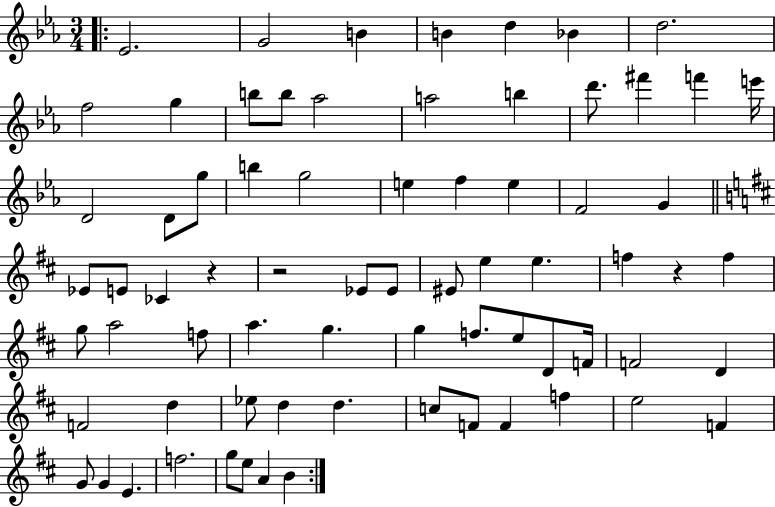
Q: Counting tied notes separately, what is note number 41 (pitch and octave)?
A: F5